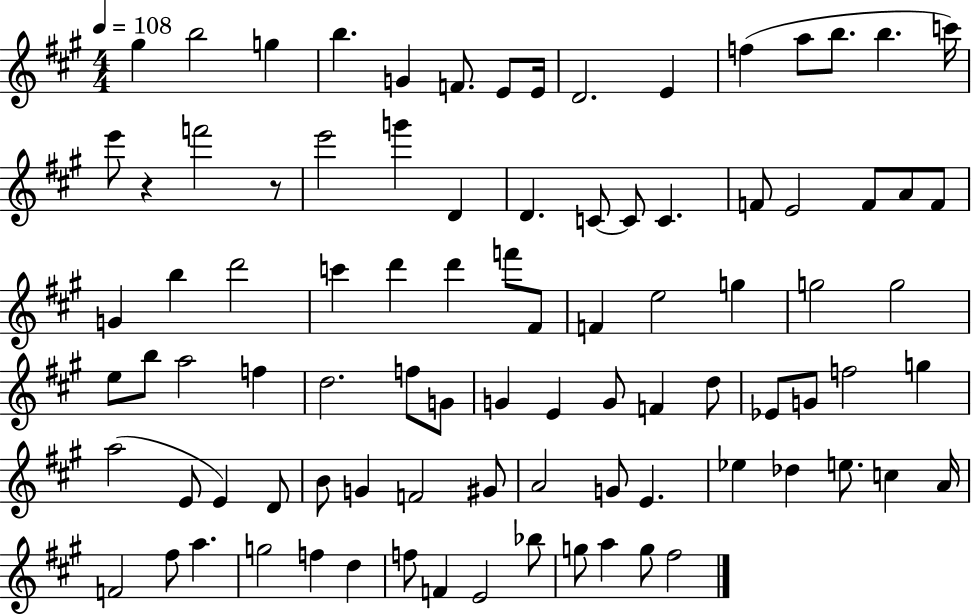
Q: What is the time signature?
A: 4/4